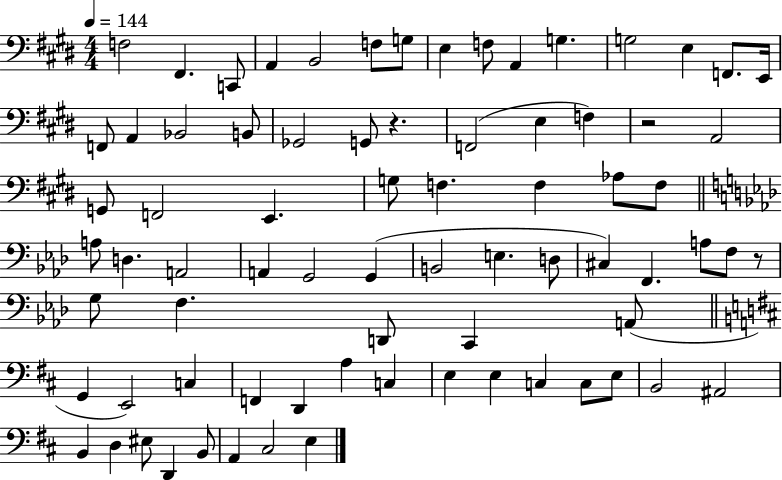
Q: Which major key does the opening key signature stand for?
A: E major